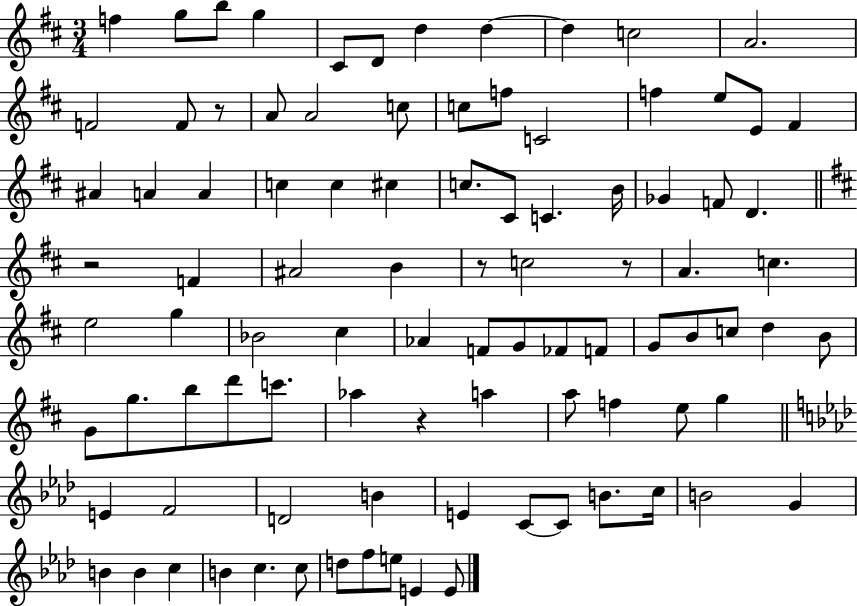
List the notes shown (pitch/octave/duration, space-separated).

F5/q G5/e B5/e G5/q C#4/e D4/e D5/q D5/q D5/q C5/h A4/h. F4/h F4/e R/e A4/e A4/h C5/e C5/e F5/e C4/h F5/q E5/e E4/e F#4/q A#4/q A4/q A4/q C5/q C5/q C#5/q C5/e. C#4/e C4/q. B4/s Gb4/q F4/e D4/q. R/h F4/q A#4/h B4/q R/e C5/h R/e A4/q. C5/q. E5/h G5/q Bb4/h C#5/q Ab4/q F4/e G4/e Fb4/e F4/e G4/e B4/e C5/e D5/q B4/e G4/e G5/e. B5/e D6/e C6/e. Ab5/q R/q A5/q A5/e F5/q E5/e G5/q E4/q F4/h D4/h B4/q E4/q C4/e C4/e B4/e. C5/s B4/h G4/q B4/q B4/q C5/q B4/q C5/q. C5/e D5/e F5/e E5/e E4/q E4/e